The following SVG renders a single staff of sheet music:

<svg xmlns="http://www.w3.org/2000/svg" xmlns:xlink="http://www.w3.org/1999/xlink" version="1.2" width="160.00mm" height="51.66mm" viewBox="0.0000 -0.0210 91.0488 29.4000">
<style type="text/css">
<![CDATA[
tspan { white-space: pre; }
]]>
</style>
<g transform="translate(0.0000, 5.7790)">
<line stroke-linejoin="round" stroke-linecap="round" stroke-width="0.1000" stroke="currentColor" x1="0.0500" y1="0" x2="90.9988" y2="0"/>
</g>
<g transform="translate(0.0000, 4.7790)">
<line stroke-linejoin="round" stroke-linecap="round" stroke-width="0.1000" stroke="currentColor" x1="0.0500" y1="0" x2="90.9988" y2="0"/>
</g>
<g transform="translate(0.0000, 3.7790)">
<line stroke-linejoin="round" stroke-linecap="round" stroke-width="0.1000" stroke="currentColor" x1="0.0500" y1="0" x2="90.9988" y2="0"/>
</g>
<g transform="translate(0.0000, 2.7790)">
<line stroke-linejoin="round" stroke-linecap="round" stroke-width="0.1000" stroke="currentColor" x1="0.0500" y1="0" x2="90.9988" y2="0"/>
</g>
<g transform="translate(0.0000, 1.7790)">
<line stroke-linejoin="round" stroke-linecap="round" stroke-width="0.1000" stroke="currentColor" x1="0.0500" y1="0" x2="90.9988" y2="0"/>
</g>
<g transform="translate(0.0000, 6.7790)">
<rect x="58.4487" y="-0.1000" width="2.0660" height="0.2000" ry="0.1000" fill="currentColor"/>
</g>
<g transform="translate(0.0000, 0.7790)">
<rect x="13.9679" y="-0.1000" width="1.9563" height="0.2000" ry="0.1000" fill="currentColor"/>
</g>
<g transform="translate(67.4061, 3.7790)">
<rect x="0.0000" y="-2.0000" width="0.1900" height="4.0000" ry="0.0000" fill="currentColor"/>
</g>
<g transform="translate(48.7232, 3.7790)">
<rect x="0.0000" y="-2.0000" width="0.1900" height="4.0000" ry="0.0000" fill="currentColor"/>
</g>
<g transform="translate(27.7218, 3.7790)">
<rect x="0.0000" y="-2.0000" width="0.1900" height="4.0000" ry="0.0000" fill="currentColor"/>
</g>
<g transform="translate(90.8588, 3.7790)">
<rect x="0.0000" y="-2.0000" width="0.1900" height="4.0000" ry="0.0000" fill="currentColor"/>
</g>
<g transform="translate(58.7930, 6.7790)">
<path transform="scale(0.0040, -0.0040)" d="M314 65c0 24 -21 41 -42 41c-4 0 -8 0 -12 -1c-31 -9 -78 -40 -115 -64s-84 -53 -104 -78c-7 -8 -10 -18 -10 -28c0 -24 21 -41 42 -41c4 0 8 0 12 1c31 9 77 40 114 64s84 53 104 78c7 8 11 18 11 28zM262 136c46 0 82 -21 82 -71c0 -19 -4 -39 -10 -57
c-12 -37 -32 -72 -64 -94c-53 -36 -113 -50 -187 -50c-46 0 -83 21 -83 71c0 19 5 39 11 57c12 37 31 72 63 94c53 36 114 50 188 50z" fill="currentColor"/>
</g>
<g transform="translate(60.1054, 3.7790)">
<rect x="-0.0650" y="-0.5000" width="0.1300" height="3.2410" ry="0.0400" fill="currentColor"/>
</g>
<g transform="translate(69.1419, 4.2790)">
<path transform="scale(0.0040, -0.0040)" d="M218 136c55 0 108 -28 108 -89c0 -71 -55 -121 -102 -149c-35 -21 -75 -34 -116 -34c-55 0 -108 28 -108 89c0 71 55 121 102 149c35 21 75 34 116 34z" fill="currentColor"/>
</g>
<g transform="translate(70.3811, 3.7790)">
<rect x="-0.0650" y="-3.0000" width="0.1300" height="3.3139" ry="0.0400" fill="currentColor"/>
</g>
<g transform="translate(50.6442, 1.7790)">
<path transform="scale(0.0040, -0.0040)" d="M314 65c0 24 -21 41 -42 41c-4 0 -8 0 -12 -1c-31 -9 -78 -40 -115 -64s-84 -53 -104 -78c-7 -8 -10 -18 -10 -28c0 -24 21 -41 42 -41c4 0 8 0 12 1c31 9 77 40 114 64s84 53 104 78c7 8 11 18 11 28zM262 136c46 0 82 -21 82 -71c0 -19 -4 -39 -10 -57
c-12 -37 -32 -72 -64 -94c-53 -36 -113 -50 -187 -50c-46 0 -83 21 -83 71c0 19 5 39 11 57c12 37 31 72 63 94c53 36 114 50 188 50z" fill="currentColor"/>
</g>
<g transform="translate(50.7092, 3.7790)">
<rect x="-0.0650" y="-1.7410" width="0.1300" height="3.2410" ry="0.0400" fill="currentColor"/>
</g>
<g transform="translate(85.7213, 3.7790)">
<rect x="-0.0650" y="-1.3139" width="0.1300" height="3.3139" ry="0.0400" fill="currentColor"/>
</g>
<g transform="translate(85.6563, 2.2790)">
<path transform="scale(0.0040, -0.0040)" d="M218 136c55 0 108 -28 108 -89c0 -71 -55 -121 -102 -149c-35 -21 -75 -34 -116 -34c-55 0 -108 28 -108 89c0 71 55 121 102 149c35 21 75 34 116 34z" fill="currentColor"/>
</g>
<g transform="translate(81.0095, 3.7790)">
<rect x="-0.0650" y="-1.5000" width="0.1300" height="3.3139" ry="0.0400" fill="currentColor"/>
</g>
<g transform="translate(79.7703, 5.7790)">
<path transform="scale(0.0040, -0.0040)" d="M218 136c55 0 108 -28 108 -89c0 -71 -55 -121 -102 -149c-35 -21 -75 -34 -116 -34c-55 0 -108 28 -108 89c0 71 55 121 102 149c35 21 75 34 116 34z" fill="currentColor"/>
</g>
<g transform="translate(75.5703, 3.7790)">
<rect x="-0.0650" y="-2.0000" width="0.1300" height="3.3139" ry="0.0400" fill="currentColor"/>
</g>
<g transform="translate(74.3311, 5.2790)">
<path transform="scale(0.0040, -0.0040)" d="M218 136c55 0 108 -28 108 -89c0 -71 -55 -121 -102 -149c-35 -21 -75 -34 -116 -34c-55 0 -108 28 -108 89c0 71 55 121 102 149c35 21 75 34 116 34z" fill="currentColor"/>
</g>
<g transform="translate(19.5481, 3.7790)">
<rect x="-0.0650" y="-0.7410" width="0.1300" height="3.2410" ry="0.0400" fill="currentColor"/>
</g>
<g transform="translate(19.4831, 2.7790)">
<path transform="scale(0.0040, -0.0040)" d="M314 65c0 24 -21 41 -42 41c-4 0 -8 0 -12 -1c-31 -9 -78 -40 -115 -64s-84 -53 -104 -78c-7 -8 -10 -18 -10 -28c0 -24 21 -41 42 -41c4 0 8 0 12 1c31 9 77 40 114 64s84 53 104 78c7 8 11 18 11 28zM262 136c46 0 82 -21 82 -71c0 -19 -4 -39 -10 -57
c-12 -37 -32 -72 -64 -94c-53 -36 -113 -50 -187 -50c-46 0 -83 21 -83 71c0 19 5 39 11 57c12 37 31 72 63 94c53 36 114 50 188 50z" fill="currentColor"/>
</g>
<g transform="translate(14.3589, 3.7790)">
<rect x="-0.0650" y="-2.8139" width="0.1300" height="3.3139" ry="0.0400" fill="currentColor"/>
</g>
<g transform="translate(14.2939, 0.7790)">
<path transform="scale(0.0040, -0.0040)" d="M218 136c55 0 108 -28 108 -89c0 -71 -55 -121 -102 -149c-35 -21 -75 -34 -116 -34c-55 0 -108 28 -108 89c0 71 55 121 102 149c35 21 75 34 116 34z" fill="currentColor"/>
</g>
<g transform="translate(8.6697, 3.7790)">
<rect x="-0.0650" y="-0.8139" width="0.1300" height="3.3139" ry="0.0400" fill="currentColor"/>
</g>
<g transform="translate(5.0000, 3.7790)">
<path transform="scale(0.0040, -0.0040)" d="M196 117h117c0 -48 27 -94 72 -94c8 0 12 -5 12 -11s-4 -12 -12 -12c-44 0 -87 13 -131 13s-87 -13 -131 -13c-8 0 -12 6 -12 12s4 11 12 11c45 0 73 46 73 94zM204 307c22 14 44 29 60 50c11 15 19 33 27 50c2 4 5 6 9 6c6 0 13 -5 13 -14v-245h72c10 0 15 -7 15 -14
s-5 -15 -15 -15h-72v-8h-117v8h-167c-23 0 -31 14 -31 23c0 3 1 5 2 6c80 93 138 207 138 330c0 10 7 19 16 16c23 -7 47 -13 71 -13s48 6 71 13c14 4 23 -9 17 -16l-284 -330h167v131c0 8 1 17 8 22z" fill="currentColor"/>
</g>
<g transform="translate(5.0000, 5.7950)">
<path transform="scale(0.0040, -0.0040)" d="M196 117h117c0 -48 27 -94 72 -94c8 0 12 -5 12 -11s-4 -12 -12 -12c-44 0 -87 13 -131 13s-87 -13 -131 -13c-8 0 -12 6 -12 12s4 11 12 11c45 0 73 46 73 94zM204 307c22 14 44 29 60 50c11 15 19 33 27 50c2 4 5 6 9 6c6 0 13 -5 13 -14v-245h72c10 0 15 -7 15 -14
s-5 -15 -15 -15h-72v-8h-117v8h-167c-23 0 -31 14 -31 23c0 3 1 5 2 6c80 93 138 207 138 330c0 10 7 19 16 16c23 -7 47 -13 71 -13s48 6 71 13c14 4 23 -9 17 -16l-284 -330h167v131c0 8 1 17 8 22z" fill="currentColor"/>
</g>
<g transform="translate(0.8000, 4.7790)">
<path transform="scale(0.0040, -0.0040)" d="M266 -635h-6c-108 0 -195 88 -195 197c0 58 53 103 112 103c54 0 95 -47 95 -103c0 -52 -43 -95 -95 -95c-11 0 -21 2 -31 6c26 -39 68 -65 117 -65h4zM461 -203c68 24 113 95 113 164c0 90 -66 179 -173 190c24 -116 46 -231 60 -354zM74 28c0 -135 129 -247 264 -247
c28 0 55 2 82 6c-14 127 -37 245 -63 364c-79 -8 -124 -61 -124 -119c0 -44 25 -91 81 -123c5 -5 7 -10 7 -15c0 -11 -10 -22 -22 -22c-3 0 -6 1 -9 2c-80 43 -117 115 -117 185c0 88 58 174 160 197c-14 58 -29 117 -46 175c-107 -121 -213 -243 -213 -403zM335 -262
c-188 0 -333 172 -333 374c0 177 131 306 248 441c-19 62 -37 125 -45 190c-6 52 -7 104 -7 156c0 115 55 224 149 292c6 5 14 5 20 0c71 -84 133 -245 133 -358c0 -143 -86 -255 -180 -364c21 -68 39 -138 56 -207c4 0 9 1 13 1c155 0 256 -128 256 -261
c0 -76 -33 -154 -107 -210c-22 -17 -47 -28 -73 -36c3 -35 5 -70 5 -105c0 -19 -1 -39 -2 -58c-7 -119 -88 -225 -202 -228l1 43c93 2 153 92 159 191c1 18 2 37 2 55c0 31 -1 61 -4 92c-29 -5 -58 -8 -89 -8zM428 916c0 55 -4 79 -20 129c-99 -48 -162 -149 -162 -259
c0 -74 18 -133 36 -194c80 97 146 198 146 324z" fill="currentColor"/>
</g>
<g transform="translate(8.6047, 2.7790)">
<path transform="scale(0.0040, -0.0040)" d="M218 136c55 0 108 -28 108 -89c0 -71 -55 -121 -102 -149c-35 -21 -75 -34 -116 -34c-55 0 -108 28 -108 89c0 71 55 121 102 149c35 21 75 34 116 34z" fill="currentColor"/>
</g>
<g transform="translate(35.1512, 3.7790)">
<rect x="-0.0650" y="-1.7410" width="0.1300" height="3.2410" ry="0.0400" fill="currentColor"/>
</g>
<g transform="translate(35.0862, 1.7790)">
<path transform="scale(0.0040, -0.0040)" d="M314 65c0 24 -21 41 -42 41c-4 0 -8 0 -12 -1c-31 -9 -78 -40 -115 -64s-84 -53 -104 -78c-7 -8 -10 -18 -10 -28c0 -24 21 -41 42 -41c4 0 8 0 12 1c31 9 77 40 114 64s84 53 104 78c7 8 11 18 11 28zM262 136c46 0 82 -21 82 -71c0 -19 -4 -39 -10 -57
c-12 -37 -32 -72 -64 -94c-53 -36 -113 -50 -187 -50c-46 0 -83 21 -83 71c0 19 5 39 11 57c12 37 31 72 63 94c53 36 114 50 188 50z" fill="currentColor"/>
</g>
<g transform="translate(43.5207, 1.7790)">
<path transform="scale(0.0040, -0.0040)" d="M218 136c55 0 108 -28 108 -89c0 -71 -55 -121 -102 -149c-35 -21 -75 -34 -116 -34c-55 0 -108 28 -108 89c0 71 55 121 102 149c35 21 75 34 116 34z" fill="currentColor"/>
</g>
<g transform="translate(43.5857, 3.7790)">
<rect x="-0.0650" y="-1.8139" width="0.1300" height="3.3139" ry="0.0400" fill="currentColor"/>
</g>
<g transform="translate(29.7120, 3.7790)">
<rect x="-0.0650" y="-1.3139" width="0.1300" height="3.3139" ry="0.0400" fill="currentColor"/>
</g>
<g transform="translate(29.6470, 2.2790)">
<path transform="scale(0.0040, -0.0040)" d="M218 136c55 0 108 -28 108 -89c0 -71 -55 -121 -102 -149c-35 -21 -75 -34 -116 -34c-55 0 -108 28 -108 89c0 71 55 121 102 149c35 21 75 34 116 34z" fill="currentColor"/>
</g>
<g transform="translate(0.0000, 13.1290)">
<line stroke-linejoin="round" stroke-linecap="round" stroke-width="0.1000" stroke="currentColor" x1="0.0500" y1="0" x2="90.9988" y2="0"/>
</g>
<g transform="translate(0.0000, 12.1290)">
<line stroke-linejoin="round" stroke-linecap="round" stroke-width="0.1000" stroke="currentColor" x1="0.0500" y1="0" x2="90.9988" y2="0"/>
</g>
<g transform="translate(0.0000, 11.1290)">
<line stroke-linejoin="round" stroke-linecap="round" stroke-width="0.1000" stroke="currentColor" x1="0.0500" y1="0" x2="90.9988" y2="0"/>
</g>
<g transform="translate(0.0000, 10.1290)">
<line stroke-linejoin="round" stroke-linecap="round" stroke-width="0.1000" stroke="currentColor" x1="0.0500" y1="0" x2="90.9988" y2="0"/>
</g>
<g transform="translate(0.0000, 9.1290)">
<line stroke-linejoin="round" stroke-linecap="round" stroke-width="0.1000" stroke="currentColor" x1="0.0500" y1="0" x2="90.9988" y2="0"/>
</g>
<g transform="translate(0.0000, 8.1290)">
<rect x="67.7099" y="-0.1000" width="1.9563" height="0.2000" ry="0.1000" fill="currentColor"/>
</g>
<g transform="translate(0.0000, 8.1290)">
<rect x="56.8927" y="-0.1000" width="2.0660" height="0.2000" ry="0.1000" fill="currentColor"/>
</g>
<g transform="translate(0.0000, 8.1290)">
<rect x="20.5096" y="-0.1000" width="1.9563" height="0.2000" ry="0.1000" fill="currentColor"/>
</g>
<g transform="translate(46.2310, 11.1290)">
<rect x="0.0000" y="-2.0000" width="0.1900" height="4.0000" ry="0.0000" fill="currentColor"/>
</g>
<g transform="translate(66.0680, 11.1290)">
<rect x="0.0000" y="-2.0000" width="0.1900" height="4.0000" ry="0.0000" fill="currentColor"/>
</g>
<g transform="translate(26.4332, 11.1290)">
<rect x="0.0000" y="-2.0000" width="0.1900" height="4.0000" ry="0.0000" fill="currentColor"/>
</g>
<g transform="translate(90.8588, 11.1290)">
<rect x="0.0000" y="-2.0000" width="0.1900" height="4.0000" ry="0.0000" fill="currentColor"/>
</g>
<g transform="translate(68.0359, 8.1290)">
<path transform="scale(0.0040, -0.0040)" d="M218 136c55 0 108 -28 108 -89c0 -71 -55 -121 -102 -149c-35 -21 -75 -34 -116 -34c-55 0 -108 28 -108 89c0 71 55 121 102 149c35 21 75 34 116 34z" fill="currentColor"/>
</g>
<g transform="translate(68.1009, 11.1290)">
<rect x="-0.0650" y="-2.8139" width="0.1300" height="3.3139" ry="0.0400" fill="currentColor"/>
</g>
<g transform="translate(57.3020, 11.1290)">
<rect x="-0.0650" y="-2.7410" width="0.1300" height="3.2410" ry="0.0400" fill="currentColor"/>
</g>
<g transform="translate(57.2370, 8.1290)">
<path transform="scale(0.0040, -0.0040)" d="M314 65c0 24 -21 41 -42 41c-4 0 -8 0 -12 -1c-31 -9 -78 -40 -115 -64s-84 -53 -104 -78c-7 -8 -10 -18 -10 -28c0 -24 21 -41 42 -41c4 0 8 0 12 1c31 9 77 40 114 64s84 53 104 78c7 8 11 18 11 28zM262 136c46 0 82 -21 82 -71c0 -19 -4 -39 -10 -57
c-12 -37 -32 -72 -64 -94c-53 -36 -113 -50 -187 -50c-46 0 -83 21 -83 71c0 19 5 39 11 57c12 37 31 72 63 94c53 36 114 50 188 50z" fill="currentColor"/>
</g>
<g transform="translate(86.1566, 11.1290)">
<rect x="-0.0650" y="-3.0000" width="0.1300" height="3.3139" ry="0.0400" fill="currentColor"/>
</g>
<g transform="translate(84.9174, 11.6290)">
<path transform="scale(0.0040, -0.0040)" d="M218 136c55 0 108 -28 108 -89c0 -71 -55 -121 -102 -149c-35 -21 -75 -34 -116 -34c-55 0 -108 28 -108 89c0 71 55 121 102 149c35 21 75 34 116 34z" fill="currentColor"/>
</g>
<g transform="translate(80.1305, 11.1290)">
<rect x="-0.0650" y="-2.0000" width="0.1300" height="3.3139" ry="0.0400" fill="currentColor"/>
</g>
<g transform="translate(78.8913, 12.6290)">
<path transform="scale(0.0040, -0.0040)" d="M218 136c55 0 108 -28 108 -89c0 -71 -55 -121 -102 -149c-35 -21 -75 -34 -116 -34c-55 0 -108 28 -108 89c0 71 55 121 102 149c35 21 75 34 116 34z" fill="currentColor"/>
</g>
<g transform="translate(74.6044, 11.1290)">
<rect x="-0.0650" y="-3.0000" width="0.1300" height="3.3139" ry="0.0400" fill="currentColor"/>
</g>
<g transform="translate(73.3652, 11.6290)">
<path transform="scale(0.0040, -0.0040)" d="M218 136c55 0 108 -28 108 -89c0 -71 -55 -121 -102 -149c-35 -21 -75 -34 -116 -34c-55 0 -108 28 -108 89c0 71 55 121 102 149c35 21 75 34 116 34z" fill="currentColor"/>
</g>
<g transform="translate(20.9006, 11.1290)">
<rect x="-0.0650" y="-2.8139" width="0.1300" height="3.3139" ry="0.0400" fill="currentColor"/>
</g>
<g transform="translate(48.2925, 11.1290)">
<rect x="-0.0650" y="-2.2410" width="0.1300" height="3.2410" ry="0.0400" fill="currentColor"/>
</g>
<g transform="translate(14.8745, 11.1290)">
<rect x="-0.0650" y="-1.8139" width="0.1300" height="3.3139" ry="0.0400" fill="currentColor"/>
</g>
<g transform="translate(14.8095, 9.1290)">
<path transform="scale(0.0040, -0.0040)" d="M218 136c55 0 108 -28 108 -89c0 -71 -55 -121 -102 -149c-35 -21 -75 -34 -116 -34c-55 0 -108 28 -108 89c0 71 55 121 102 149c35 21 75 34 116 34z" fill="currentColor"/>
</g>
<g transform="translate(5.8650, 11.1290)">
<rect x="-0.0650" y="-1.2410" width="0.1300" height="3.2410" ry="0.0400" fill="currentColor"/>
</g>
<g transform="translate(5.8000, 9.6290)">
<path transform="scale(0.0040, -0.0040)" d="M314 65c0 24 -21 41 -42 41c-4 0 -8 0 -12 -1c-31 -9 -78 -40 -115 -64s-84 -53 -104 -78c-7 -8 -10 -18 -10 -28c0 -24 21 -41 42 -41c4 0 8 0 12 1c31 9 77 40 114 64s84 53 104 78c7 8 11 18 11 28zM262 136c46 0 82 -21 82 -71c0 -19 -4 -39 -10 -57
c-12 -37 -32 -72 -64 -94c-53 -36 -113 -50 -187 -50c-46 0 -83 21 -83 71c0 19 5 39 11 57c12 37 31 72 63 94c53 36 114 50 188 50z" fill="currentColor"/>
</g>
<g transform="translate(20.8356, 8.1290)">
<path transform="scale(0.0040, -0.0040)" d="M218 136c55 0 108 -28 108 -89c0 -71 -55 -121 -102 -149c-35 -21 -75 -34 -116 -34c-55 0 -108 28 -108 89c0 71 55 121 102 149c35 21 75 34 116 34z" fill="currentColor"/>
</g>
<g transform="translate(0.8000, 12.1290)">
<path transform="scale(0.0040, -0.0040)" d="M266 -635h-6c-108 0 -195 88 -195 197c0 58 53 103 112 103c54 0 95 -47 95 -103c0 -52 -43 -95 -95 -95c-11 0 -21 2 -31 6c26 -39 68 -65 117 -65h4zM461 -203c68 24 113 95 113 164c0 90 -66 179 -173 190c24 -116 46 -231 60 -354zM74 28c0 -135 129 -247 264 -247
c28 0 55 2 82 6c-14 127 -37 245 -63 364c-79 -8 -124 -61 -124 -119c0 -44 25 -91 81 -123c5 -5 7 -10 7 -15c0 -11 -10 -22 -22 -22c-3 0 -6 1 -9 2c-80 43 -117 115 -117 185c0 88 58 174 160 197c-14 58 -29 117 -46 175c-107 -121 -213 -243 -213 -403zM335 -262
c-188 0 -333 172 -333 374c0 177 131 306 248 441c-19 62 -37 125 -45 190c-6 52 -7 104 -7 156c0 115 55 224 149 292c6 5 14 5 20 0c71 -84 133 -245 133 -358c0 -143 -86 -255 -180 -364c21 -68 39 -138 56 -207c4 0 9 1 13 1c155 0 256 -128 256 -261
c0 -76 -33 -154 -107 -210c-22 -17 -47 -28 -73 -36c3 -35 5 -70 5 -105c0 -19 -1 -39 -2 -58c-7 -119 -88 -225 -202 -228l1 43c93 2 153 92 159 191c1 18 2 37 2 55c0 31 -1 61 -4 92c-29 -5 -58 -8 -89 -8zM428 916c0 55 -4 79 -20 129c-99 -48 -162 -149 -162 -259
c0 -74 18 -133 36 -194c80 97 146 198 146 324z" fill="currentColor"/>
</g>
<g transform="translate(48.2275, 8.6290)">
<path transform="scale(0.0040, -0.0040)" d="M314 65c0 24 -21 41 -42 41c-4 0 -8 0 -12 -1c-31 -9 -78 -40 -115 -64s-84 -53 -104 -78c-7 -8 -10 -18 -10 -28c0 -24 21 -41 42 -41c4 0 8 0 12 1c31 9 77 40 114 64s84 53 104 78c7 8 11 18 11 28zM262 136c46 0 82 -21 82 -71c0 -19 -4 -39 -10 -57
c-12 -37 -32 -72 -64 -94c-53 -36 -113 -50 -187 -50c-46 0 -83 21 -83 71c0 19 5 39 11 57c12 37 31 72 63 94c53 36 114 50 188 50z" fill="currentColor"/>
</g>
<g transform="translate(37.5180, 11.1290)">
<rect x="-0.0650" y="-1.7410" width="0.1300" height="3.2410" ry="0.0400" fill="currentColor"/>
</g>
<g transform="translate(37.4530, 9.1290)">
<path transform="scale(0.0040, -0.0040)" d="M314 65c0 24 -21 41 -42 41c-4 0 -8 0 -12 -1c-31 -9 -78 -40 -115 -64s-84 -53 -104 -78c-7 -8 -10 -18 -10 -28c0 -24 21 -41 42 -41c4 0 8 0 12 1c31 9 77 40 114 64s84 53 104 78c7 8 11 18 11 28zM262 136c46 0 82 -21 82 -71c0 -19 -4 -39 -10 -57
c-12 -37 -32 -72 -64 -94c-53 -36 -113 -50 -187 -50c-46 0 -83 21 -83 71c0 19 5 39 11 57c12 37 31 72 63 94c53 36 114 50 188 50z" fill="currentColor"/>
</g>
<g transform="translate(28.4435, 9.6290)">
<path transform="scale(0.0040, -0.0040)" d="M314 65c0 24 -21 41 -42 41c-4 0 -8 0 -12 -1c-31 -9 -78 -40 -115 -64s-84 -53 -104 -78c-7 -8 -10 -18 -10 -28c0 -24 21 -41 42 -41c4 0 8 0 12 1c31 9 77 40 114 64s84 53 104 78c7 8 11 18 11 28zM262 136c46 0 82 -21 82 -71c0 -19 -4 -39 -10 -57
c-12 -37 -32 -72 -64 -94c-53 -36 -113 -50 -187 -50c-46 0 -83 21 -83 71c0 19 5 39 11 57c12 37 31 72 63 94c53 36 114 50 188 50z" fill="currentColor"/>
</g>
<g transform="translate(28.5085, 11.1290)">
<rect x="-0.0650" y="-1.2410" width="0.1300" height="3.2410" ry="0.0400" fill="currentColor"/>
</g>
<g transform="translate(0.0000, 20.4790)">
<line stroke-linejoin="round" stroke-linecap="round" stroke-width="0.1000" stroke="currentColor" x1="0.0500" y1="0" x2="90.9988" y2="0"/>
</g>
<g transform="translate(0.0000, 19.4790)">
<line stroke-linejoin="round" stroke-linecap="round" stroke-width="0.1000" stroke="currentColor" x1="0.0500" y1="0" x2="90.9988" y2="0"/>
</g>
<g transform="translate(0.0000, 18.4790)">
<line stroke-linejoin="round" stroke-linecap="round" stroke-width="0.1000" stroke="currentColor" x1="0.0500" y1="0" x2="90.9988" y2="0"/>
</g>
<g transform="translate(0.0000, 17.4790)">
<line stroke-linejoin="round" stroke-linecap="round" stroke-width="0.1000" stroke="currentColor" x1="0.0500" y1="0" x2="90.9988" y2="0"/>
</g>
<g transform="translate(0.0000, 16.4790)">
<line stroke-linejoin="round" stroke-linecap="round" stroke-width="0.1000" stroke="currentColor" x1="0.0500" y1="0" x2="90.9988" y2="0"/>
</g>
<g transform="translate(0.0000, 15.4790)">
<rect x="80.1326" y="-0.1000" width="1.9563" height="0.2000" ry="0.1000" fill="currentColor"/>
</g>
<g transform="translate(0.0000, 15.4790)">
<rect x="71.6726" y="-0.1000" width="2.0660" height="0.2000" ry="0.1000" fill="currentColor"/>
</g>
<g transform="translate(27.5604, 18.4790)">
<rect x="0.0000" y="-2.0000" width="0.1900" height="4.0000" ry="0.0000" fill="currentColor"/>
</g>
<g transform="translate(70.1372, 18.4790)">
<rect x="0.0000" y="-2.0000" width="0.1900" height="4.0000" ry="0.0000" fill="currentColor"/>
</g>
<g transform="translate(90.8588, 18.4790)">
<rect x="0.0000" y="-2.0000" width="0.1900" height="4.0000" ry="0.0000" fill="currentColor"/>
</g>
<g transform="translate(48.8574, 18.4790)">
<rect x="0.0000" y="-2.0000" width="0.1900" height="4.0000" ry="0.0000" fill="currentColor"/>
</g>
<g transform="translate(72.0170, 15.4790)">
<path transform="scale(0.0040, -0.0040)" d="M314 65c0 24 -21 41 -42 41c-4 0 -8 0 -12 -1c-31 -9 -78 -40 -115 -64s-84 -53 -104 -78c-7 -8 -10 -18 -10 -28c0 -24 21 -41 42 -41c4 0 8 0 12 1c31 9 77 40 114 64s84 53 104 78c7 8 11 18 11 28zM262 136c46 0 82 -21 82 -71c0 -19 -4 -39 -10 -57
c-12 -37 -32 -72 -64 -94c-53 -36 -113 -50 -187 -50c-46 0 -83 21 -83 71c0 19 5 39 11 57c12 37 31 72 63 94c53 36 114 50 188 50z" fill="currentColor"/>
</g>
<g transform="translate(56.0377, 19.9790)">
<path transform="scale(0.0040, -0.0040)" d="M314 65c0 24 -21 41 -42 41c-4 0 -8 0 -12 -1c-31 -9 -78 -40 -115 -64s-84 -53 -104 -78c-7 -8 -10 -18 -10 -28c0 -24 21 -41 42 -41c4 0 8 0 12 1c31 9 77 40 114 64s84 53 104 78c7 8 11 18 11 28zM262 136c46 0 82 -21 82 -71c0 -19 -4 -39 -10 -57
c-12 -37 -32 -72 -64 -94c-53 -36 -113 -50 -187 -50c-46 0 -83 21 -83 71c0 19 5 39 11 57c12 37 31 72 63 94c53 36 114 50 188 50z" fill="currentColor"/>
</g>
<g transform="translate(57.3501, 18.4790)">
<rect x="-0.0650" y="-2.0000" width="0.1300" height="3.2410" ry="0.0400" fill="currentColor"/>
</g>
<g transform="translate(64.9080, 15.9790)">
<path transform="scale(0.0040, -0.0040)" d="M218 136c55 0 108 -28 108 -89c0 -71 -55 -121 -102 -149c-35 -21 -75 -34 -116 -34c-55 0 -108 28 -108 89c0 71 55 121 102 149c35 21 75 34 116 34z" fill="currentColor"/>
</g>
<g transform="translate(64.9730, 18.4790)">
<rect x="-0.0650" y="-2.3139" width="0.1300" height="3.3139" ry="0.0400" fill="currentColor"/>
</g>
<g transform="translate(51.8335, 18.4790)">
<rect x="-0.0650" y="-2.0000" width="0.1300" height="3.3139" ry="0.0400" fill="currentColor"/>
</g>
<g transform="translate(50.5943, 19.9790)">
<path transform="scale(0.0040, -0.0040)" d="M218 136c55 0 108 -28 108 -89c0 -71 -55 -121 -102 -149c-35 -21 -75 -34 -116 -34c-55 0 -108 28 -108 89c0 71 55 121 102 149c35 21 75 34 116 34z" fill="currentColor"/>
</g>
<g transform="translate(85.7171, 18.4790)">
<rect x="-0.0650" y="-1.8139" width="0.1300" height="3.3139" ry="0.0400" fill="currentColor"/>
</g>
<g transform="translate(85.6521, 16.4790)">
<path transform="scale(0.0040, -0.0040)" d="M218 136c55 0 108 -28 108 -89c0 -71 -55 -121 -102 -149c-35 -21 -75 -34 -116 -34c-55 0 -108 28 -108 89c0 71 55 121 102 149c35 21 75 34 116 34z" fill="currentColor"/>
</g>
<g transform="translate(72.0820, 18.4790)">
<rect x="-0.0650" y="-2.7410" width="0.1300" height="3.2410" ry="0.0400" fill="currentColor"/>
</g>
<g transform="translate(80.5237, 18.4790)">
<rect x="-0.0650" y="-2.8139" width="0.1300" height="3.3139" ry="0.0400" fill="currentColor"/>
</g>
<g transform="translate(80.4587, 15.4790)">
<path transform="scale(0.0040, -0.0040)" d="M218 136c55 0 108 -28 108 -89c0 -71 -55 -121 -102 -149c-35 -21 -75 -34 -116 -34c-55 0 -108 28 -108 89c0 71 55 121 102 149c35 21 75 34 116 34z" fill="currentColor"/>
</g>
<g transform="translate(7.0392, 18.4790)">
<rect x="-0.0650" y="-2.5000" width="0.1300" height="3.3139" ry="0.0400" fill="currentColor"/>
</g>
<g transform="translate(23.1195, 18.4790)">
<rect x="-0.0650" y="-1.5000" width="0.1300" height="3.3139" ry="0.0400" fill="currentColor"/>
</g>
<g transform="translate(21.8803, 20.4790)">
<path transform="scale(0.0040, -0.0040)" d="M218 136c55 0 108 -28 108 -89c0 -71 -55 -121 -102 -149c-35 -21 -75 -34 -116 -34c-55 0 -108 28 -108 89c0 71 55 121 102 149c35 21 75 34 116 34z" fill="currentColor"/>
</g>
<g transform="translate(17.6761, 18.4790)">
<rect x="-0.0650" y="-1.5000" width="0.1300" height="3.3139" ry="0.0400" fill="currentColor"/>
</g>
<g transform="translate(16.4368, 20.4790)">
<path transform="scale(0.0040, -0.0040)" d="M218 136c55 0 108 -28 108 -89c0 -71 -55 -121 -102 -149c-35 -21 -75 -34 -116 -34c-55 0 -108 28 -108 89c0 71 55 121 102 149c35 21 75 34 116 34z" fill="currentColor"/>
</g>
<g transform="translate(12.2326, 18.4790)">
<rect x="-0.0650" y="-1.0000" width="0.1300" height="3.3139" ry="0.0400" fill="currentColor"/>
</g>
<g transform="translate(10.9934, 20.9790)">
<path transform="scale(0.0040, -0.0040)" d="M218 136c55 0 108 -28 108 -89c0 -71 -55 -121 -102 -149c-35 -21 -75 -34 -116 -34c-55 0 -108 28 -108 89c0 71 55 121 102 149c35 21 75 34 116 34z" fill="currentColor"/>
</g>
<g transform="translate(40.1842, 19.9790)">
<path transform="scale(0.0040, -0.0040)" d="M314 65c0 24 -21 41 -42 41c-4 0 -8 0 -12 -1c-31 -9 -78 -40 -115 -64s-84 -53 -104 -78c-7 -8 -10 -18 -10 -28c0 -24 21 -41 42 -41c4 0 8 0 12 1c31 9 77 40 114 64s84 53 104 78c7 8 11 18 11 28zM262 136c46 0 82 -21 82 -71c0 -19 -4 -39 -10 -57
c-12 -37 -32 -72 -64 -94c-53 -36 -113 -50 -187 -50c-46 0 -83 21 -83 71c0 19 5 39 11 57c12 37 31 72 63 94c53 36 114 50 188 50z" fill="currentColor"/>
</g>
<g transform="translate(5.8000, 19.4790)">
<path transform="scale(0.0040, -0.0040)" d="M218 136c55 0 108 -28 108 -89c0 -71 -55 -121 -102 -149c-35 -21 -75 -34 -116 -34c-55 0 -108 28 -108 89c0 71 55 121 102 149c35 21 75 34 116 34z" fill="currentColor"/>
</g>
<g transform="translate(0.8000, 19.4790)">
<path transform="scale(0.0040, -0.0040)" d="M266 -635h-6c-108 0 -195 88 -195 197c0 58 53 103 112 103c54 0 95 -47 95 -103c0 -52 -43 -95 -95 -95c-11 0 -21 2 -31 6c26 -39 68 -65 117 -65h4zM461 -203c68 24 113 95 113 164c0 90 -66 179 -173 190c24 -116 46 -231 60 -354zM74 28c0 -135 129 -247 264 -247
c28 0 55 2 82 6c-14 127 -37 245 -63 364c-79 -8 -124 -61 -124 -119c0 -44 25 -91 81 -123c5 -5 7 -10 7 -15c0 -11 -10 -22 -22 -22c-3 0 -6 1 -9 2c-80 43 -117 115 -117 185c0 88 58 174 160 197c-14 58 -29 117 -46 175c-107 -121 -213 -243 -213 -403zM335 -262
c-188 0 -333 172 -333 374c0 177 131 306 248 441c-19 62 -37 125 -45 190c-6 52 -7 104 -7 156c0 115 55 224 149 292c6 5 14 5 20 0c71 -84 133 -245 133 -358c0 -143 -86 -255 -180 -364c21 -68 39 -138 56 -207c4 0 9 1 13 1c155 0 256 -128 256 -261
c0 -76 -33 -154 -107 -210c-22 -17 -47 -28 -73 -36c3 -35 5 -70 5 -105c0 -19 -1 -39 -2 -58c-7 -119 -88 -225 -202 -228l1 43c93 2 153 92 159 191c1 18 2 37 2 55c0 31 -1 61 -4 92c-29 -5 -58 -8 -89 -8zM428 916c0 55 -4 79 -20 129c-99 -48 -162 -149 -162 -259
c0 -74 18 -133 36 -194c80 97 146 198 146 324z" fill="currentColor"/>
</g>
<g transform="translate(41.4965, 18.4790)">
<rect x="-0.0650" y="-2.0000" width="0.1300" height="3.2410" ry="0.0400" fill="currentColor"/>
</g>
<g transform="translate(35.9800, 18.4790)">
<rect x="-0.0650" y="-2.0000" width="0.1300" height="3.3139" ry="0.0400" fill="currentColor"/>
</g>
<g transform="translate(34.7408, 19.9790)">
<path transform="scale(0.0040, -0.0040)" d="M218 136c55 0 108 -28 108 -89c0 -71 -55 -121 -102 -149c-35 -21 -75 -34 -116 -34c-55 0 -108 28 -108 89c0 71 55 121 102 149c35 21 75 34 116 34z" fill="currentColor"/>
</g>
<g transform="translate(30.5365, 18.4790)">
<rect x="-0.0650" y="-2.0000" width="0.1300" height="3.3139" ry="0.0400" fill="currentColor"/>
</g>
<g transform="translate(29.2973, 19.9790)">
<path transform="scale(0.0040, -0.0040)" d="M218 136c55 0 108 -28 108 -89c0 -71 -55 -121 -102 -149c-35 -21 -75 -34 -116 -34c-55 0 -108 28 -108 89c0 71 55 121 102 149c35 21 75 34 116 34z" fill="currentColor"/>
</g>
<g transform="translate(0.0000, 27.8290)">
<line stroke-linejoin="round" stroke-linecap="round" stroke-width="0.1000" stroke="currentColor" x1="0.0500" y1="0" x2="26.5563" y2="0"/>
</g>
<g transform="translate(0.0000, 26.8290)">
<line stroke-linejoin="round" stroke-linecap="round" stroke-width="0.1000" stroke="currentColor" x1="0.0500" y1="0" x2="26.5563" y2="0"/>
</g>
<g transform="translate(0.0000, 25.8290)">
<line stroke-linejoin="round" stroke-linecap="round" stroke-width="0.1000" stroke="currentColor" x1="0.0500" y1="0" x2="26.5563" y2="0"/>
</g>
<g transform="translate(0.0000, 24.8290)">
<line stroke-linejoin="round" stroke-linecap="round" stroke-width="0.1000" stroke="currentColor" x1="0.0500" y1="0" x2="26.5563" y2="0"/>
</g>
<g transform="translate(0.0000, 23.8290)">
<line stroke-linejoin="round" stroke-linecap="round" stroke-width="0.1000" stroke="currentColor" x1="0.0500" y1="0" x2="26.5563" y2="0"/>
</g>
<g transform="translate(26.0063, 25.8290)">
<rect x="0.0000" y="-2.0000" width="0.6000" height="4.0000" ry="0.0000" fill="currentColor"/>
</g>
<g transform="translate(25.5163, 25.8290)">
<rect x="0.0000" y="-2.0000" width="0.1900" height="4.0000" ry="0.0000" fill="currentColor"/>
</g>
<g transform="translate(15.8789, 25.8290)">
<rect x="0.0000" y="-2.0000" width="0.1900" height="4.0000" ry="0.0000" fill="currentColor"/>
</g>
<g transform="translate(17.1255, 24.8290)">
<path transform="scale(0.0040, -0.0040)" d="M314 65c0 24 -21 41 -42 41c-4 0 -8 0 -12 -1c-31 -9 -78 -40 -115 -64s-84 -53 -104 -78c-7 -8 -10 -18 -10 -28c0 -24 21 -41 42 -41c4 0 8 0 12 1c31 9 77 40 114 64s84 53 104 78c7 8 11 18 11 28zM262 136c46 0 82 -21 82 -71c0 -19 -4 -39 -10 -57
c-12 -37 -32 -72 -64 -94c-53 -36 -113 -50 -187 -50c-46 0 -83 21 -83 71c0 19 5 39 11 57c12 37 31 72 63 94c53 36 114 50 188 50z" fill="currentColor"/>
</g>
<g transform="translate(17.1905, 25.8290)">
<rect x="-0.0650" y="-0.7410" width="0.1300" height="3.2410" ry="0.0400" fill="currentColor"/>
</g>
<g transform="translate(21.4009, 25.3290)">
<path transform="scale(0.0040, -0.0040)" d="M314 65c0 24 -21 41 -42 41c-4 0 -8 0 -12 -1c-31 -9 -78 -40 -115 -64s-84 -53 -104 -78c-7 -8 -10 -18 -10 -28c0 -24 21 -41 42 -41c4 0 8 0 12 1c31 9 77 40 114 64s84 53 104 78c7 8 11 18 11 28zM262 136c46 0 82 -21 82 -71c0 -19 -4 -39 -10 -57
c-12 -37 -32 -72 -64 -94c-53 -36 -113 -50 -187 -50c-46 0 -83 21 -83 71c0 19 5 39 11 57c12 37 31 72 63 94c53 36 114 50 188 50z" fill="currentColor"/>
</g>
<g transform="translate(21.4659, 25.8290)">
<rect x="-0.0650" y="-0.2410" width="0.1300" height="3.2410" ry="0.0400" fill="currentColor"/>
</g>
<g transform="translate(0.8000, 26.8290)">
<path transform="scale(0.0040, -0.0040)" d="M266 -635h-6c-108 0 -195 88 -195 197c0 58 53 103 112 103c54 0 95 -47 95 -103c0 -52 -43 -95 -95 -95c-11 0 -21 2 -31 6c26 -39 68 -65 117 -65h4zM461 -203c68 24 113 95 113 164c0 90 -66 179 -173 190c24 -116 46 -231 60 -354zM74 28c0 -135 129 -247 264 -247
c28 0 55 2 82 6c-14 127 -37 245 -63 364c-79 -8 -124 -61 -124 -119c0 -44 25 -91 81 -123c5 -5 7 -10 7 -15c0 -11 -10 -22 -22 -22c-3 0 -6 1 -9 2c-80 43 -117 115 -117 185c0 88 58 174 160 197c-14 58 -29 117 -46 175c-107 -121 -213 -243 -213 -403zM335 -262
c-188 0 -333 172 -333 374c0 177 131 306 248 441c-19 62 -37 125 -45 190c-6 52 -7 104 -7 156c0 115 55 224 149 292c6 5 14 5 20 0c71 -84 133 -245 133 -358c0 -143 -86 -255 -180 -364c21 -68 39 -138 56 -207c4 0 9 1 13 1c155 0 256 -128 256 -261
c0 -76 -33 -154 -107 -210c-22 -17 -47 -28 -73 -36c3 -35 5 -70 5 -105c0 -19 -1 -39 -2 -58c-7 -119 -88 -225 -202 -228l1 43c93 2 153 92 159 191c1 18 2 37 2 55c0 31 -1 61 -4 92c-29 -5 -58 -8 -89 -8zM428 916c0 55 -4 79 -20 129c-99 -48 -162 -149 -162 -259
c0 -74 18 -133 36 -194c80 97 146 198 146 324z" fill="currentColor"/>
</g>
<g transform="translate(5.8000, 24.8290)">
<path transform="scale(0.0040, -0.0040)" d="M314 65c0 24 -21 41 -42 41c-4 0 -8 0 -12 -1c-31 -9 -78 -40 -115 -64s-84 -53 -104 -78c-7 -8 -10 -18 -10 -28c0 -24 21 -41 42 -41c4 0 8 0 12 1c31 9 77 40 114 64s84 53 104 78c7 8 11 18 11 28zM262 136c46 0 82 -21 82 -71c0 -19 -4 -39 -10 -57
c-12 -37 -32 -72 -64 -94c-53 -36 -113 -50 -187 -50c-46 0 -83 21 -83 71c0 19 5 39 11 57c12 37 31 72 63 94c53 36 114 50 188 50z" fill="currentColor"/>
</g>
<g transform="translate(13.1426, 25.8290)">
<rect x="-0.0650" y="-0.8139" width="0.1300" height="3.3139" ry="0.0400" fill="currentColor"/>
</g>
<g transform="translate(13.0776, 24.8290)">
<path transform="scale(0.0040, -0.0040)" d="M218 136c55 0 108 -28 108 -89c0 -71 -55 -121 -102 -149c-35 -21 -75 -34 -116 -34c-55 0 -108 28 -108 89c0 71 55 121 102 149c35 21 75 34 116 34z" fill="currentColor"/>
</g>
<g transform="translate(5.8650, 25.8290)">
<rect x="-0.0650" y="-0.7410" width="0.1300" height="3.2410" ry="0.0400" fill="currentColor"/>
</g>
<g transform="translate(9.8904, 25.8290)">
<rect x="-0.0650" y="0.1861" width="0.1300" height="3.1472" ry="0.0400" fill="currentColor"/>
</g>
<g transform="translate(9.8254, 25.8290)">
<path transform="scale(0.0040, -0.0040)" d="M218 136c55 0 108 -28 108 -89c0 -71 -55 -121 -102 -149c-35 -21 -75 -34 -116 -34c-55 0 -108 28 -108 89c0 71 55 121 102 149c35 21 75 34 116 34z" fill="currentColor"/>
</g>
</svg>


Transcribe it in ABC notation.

X:1
T:
M:4/4
L:1/8
K:C
d2 a2 d4 | e2 f4 f2 | f4 C4 | A2 F2 E2 e2 |
e4 f2 a2 | e4 f4 | g4 a4 | a2 A2 F2 A2 |
G2 D2 E2 E2 | F2 F2 F4 | F2 F4 g2 | a4 a2 f2 |
d4 B2 d2 | d4 c4 |]